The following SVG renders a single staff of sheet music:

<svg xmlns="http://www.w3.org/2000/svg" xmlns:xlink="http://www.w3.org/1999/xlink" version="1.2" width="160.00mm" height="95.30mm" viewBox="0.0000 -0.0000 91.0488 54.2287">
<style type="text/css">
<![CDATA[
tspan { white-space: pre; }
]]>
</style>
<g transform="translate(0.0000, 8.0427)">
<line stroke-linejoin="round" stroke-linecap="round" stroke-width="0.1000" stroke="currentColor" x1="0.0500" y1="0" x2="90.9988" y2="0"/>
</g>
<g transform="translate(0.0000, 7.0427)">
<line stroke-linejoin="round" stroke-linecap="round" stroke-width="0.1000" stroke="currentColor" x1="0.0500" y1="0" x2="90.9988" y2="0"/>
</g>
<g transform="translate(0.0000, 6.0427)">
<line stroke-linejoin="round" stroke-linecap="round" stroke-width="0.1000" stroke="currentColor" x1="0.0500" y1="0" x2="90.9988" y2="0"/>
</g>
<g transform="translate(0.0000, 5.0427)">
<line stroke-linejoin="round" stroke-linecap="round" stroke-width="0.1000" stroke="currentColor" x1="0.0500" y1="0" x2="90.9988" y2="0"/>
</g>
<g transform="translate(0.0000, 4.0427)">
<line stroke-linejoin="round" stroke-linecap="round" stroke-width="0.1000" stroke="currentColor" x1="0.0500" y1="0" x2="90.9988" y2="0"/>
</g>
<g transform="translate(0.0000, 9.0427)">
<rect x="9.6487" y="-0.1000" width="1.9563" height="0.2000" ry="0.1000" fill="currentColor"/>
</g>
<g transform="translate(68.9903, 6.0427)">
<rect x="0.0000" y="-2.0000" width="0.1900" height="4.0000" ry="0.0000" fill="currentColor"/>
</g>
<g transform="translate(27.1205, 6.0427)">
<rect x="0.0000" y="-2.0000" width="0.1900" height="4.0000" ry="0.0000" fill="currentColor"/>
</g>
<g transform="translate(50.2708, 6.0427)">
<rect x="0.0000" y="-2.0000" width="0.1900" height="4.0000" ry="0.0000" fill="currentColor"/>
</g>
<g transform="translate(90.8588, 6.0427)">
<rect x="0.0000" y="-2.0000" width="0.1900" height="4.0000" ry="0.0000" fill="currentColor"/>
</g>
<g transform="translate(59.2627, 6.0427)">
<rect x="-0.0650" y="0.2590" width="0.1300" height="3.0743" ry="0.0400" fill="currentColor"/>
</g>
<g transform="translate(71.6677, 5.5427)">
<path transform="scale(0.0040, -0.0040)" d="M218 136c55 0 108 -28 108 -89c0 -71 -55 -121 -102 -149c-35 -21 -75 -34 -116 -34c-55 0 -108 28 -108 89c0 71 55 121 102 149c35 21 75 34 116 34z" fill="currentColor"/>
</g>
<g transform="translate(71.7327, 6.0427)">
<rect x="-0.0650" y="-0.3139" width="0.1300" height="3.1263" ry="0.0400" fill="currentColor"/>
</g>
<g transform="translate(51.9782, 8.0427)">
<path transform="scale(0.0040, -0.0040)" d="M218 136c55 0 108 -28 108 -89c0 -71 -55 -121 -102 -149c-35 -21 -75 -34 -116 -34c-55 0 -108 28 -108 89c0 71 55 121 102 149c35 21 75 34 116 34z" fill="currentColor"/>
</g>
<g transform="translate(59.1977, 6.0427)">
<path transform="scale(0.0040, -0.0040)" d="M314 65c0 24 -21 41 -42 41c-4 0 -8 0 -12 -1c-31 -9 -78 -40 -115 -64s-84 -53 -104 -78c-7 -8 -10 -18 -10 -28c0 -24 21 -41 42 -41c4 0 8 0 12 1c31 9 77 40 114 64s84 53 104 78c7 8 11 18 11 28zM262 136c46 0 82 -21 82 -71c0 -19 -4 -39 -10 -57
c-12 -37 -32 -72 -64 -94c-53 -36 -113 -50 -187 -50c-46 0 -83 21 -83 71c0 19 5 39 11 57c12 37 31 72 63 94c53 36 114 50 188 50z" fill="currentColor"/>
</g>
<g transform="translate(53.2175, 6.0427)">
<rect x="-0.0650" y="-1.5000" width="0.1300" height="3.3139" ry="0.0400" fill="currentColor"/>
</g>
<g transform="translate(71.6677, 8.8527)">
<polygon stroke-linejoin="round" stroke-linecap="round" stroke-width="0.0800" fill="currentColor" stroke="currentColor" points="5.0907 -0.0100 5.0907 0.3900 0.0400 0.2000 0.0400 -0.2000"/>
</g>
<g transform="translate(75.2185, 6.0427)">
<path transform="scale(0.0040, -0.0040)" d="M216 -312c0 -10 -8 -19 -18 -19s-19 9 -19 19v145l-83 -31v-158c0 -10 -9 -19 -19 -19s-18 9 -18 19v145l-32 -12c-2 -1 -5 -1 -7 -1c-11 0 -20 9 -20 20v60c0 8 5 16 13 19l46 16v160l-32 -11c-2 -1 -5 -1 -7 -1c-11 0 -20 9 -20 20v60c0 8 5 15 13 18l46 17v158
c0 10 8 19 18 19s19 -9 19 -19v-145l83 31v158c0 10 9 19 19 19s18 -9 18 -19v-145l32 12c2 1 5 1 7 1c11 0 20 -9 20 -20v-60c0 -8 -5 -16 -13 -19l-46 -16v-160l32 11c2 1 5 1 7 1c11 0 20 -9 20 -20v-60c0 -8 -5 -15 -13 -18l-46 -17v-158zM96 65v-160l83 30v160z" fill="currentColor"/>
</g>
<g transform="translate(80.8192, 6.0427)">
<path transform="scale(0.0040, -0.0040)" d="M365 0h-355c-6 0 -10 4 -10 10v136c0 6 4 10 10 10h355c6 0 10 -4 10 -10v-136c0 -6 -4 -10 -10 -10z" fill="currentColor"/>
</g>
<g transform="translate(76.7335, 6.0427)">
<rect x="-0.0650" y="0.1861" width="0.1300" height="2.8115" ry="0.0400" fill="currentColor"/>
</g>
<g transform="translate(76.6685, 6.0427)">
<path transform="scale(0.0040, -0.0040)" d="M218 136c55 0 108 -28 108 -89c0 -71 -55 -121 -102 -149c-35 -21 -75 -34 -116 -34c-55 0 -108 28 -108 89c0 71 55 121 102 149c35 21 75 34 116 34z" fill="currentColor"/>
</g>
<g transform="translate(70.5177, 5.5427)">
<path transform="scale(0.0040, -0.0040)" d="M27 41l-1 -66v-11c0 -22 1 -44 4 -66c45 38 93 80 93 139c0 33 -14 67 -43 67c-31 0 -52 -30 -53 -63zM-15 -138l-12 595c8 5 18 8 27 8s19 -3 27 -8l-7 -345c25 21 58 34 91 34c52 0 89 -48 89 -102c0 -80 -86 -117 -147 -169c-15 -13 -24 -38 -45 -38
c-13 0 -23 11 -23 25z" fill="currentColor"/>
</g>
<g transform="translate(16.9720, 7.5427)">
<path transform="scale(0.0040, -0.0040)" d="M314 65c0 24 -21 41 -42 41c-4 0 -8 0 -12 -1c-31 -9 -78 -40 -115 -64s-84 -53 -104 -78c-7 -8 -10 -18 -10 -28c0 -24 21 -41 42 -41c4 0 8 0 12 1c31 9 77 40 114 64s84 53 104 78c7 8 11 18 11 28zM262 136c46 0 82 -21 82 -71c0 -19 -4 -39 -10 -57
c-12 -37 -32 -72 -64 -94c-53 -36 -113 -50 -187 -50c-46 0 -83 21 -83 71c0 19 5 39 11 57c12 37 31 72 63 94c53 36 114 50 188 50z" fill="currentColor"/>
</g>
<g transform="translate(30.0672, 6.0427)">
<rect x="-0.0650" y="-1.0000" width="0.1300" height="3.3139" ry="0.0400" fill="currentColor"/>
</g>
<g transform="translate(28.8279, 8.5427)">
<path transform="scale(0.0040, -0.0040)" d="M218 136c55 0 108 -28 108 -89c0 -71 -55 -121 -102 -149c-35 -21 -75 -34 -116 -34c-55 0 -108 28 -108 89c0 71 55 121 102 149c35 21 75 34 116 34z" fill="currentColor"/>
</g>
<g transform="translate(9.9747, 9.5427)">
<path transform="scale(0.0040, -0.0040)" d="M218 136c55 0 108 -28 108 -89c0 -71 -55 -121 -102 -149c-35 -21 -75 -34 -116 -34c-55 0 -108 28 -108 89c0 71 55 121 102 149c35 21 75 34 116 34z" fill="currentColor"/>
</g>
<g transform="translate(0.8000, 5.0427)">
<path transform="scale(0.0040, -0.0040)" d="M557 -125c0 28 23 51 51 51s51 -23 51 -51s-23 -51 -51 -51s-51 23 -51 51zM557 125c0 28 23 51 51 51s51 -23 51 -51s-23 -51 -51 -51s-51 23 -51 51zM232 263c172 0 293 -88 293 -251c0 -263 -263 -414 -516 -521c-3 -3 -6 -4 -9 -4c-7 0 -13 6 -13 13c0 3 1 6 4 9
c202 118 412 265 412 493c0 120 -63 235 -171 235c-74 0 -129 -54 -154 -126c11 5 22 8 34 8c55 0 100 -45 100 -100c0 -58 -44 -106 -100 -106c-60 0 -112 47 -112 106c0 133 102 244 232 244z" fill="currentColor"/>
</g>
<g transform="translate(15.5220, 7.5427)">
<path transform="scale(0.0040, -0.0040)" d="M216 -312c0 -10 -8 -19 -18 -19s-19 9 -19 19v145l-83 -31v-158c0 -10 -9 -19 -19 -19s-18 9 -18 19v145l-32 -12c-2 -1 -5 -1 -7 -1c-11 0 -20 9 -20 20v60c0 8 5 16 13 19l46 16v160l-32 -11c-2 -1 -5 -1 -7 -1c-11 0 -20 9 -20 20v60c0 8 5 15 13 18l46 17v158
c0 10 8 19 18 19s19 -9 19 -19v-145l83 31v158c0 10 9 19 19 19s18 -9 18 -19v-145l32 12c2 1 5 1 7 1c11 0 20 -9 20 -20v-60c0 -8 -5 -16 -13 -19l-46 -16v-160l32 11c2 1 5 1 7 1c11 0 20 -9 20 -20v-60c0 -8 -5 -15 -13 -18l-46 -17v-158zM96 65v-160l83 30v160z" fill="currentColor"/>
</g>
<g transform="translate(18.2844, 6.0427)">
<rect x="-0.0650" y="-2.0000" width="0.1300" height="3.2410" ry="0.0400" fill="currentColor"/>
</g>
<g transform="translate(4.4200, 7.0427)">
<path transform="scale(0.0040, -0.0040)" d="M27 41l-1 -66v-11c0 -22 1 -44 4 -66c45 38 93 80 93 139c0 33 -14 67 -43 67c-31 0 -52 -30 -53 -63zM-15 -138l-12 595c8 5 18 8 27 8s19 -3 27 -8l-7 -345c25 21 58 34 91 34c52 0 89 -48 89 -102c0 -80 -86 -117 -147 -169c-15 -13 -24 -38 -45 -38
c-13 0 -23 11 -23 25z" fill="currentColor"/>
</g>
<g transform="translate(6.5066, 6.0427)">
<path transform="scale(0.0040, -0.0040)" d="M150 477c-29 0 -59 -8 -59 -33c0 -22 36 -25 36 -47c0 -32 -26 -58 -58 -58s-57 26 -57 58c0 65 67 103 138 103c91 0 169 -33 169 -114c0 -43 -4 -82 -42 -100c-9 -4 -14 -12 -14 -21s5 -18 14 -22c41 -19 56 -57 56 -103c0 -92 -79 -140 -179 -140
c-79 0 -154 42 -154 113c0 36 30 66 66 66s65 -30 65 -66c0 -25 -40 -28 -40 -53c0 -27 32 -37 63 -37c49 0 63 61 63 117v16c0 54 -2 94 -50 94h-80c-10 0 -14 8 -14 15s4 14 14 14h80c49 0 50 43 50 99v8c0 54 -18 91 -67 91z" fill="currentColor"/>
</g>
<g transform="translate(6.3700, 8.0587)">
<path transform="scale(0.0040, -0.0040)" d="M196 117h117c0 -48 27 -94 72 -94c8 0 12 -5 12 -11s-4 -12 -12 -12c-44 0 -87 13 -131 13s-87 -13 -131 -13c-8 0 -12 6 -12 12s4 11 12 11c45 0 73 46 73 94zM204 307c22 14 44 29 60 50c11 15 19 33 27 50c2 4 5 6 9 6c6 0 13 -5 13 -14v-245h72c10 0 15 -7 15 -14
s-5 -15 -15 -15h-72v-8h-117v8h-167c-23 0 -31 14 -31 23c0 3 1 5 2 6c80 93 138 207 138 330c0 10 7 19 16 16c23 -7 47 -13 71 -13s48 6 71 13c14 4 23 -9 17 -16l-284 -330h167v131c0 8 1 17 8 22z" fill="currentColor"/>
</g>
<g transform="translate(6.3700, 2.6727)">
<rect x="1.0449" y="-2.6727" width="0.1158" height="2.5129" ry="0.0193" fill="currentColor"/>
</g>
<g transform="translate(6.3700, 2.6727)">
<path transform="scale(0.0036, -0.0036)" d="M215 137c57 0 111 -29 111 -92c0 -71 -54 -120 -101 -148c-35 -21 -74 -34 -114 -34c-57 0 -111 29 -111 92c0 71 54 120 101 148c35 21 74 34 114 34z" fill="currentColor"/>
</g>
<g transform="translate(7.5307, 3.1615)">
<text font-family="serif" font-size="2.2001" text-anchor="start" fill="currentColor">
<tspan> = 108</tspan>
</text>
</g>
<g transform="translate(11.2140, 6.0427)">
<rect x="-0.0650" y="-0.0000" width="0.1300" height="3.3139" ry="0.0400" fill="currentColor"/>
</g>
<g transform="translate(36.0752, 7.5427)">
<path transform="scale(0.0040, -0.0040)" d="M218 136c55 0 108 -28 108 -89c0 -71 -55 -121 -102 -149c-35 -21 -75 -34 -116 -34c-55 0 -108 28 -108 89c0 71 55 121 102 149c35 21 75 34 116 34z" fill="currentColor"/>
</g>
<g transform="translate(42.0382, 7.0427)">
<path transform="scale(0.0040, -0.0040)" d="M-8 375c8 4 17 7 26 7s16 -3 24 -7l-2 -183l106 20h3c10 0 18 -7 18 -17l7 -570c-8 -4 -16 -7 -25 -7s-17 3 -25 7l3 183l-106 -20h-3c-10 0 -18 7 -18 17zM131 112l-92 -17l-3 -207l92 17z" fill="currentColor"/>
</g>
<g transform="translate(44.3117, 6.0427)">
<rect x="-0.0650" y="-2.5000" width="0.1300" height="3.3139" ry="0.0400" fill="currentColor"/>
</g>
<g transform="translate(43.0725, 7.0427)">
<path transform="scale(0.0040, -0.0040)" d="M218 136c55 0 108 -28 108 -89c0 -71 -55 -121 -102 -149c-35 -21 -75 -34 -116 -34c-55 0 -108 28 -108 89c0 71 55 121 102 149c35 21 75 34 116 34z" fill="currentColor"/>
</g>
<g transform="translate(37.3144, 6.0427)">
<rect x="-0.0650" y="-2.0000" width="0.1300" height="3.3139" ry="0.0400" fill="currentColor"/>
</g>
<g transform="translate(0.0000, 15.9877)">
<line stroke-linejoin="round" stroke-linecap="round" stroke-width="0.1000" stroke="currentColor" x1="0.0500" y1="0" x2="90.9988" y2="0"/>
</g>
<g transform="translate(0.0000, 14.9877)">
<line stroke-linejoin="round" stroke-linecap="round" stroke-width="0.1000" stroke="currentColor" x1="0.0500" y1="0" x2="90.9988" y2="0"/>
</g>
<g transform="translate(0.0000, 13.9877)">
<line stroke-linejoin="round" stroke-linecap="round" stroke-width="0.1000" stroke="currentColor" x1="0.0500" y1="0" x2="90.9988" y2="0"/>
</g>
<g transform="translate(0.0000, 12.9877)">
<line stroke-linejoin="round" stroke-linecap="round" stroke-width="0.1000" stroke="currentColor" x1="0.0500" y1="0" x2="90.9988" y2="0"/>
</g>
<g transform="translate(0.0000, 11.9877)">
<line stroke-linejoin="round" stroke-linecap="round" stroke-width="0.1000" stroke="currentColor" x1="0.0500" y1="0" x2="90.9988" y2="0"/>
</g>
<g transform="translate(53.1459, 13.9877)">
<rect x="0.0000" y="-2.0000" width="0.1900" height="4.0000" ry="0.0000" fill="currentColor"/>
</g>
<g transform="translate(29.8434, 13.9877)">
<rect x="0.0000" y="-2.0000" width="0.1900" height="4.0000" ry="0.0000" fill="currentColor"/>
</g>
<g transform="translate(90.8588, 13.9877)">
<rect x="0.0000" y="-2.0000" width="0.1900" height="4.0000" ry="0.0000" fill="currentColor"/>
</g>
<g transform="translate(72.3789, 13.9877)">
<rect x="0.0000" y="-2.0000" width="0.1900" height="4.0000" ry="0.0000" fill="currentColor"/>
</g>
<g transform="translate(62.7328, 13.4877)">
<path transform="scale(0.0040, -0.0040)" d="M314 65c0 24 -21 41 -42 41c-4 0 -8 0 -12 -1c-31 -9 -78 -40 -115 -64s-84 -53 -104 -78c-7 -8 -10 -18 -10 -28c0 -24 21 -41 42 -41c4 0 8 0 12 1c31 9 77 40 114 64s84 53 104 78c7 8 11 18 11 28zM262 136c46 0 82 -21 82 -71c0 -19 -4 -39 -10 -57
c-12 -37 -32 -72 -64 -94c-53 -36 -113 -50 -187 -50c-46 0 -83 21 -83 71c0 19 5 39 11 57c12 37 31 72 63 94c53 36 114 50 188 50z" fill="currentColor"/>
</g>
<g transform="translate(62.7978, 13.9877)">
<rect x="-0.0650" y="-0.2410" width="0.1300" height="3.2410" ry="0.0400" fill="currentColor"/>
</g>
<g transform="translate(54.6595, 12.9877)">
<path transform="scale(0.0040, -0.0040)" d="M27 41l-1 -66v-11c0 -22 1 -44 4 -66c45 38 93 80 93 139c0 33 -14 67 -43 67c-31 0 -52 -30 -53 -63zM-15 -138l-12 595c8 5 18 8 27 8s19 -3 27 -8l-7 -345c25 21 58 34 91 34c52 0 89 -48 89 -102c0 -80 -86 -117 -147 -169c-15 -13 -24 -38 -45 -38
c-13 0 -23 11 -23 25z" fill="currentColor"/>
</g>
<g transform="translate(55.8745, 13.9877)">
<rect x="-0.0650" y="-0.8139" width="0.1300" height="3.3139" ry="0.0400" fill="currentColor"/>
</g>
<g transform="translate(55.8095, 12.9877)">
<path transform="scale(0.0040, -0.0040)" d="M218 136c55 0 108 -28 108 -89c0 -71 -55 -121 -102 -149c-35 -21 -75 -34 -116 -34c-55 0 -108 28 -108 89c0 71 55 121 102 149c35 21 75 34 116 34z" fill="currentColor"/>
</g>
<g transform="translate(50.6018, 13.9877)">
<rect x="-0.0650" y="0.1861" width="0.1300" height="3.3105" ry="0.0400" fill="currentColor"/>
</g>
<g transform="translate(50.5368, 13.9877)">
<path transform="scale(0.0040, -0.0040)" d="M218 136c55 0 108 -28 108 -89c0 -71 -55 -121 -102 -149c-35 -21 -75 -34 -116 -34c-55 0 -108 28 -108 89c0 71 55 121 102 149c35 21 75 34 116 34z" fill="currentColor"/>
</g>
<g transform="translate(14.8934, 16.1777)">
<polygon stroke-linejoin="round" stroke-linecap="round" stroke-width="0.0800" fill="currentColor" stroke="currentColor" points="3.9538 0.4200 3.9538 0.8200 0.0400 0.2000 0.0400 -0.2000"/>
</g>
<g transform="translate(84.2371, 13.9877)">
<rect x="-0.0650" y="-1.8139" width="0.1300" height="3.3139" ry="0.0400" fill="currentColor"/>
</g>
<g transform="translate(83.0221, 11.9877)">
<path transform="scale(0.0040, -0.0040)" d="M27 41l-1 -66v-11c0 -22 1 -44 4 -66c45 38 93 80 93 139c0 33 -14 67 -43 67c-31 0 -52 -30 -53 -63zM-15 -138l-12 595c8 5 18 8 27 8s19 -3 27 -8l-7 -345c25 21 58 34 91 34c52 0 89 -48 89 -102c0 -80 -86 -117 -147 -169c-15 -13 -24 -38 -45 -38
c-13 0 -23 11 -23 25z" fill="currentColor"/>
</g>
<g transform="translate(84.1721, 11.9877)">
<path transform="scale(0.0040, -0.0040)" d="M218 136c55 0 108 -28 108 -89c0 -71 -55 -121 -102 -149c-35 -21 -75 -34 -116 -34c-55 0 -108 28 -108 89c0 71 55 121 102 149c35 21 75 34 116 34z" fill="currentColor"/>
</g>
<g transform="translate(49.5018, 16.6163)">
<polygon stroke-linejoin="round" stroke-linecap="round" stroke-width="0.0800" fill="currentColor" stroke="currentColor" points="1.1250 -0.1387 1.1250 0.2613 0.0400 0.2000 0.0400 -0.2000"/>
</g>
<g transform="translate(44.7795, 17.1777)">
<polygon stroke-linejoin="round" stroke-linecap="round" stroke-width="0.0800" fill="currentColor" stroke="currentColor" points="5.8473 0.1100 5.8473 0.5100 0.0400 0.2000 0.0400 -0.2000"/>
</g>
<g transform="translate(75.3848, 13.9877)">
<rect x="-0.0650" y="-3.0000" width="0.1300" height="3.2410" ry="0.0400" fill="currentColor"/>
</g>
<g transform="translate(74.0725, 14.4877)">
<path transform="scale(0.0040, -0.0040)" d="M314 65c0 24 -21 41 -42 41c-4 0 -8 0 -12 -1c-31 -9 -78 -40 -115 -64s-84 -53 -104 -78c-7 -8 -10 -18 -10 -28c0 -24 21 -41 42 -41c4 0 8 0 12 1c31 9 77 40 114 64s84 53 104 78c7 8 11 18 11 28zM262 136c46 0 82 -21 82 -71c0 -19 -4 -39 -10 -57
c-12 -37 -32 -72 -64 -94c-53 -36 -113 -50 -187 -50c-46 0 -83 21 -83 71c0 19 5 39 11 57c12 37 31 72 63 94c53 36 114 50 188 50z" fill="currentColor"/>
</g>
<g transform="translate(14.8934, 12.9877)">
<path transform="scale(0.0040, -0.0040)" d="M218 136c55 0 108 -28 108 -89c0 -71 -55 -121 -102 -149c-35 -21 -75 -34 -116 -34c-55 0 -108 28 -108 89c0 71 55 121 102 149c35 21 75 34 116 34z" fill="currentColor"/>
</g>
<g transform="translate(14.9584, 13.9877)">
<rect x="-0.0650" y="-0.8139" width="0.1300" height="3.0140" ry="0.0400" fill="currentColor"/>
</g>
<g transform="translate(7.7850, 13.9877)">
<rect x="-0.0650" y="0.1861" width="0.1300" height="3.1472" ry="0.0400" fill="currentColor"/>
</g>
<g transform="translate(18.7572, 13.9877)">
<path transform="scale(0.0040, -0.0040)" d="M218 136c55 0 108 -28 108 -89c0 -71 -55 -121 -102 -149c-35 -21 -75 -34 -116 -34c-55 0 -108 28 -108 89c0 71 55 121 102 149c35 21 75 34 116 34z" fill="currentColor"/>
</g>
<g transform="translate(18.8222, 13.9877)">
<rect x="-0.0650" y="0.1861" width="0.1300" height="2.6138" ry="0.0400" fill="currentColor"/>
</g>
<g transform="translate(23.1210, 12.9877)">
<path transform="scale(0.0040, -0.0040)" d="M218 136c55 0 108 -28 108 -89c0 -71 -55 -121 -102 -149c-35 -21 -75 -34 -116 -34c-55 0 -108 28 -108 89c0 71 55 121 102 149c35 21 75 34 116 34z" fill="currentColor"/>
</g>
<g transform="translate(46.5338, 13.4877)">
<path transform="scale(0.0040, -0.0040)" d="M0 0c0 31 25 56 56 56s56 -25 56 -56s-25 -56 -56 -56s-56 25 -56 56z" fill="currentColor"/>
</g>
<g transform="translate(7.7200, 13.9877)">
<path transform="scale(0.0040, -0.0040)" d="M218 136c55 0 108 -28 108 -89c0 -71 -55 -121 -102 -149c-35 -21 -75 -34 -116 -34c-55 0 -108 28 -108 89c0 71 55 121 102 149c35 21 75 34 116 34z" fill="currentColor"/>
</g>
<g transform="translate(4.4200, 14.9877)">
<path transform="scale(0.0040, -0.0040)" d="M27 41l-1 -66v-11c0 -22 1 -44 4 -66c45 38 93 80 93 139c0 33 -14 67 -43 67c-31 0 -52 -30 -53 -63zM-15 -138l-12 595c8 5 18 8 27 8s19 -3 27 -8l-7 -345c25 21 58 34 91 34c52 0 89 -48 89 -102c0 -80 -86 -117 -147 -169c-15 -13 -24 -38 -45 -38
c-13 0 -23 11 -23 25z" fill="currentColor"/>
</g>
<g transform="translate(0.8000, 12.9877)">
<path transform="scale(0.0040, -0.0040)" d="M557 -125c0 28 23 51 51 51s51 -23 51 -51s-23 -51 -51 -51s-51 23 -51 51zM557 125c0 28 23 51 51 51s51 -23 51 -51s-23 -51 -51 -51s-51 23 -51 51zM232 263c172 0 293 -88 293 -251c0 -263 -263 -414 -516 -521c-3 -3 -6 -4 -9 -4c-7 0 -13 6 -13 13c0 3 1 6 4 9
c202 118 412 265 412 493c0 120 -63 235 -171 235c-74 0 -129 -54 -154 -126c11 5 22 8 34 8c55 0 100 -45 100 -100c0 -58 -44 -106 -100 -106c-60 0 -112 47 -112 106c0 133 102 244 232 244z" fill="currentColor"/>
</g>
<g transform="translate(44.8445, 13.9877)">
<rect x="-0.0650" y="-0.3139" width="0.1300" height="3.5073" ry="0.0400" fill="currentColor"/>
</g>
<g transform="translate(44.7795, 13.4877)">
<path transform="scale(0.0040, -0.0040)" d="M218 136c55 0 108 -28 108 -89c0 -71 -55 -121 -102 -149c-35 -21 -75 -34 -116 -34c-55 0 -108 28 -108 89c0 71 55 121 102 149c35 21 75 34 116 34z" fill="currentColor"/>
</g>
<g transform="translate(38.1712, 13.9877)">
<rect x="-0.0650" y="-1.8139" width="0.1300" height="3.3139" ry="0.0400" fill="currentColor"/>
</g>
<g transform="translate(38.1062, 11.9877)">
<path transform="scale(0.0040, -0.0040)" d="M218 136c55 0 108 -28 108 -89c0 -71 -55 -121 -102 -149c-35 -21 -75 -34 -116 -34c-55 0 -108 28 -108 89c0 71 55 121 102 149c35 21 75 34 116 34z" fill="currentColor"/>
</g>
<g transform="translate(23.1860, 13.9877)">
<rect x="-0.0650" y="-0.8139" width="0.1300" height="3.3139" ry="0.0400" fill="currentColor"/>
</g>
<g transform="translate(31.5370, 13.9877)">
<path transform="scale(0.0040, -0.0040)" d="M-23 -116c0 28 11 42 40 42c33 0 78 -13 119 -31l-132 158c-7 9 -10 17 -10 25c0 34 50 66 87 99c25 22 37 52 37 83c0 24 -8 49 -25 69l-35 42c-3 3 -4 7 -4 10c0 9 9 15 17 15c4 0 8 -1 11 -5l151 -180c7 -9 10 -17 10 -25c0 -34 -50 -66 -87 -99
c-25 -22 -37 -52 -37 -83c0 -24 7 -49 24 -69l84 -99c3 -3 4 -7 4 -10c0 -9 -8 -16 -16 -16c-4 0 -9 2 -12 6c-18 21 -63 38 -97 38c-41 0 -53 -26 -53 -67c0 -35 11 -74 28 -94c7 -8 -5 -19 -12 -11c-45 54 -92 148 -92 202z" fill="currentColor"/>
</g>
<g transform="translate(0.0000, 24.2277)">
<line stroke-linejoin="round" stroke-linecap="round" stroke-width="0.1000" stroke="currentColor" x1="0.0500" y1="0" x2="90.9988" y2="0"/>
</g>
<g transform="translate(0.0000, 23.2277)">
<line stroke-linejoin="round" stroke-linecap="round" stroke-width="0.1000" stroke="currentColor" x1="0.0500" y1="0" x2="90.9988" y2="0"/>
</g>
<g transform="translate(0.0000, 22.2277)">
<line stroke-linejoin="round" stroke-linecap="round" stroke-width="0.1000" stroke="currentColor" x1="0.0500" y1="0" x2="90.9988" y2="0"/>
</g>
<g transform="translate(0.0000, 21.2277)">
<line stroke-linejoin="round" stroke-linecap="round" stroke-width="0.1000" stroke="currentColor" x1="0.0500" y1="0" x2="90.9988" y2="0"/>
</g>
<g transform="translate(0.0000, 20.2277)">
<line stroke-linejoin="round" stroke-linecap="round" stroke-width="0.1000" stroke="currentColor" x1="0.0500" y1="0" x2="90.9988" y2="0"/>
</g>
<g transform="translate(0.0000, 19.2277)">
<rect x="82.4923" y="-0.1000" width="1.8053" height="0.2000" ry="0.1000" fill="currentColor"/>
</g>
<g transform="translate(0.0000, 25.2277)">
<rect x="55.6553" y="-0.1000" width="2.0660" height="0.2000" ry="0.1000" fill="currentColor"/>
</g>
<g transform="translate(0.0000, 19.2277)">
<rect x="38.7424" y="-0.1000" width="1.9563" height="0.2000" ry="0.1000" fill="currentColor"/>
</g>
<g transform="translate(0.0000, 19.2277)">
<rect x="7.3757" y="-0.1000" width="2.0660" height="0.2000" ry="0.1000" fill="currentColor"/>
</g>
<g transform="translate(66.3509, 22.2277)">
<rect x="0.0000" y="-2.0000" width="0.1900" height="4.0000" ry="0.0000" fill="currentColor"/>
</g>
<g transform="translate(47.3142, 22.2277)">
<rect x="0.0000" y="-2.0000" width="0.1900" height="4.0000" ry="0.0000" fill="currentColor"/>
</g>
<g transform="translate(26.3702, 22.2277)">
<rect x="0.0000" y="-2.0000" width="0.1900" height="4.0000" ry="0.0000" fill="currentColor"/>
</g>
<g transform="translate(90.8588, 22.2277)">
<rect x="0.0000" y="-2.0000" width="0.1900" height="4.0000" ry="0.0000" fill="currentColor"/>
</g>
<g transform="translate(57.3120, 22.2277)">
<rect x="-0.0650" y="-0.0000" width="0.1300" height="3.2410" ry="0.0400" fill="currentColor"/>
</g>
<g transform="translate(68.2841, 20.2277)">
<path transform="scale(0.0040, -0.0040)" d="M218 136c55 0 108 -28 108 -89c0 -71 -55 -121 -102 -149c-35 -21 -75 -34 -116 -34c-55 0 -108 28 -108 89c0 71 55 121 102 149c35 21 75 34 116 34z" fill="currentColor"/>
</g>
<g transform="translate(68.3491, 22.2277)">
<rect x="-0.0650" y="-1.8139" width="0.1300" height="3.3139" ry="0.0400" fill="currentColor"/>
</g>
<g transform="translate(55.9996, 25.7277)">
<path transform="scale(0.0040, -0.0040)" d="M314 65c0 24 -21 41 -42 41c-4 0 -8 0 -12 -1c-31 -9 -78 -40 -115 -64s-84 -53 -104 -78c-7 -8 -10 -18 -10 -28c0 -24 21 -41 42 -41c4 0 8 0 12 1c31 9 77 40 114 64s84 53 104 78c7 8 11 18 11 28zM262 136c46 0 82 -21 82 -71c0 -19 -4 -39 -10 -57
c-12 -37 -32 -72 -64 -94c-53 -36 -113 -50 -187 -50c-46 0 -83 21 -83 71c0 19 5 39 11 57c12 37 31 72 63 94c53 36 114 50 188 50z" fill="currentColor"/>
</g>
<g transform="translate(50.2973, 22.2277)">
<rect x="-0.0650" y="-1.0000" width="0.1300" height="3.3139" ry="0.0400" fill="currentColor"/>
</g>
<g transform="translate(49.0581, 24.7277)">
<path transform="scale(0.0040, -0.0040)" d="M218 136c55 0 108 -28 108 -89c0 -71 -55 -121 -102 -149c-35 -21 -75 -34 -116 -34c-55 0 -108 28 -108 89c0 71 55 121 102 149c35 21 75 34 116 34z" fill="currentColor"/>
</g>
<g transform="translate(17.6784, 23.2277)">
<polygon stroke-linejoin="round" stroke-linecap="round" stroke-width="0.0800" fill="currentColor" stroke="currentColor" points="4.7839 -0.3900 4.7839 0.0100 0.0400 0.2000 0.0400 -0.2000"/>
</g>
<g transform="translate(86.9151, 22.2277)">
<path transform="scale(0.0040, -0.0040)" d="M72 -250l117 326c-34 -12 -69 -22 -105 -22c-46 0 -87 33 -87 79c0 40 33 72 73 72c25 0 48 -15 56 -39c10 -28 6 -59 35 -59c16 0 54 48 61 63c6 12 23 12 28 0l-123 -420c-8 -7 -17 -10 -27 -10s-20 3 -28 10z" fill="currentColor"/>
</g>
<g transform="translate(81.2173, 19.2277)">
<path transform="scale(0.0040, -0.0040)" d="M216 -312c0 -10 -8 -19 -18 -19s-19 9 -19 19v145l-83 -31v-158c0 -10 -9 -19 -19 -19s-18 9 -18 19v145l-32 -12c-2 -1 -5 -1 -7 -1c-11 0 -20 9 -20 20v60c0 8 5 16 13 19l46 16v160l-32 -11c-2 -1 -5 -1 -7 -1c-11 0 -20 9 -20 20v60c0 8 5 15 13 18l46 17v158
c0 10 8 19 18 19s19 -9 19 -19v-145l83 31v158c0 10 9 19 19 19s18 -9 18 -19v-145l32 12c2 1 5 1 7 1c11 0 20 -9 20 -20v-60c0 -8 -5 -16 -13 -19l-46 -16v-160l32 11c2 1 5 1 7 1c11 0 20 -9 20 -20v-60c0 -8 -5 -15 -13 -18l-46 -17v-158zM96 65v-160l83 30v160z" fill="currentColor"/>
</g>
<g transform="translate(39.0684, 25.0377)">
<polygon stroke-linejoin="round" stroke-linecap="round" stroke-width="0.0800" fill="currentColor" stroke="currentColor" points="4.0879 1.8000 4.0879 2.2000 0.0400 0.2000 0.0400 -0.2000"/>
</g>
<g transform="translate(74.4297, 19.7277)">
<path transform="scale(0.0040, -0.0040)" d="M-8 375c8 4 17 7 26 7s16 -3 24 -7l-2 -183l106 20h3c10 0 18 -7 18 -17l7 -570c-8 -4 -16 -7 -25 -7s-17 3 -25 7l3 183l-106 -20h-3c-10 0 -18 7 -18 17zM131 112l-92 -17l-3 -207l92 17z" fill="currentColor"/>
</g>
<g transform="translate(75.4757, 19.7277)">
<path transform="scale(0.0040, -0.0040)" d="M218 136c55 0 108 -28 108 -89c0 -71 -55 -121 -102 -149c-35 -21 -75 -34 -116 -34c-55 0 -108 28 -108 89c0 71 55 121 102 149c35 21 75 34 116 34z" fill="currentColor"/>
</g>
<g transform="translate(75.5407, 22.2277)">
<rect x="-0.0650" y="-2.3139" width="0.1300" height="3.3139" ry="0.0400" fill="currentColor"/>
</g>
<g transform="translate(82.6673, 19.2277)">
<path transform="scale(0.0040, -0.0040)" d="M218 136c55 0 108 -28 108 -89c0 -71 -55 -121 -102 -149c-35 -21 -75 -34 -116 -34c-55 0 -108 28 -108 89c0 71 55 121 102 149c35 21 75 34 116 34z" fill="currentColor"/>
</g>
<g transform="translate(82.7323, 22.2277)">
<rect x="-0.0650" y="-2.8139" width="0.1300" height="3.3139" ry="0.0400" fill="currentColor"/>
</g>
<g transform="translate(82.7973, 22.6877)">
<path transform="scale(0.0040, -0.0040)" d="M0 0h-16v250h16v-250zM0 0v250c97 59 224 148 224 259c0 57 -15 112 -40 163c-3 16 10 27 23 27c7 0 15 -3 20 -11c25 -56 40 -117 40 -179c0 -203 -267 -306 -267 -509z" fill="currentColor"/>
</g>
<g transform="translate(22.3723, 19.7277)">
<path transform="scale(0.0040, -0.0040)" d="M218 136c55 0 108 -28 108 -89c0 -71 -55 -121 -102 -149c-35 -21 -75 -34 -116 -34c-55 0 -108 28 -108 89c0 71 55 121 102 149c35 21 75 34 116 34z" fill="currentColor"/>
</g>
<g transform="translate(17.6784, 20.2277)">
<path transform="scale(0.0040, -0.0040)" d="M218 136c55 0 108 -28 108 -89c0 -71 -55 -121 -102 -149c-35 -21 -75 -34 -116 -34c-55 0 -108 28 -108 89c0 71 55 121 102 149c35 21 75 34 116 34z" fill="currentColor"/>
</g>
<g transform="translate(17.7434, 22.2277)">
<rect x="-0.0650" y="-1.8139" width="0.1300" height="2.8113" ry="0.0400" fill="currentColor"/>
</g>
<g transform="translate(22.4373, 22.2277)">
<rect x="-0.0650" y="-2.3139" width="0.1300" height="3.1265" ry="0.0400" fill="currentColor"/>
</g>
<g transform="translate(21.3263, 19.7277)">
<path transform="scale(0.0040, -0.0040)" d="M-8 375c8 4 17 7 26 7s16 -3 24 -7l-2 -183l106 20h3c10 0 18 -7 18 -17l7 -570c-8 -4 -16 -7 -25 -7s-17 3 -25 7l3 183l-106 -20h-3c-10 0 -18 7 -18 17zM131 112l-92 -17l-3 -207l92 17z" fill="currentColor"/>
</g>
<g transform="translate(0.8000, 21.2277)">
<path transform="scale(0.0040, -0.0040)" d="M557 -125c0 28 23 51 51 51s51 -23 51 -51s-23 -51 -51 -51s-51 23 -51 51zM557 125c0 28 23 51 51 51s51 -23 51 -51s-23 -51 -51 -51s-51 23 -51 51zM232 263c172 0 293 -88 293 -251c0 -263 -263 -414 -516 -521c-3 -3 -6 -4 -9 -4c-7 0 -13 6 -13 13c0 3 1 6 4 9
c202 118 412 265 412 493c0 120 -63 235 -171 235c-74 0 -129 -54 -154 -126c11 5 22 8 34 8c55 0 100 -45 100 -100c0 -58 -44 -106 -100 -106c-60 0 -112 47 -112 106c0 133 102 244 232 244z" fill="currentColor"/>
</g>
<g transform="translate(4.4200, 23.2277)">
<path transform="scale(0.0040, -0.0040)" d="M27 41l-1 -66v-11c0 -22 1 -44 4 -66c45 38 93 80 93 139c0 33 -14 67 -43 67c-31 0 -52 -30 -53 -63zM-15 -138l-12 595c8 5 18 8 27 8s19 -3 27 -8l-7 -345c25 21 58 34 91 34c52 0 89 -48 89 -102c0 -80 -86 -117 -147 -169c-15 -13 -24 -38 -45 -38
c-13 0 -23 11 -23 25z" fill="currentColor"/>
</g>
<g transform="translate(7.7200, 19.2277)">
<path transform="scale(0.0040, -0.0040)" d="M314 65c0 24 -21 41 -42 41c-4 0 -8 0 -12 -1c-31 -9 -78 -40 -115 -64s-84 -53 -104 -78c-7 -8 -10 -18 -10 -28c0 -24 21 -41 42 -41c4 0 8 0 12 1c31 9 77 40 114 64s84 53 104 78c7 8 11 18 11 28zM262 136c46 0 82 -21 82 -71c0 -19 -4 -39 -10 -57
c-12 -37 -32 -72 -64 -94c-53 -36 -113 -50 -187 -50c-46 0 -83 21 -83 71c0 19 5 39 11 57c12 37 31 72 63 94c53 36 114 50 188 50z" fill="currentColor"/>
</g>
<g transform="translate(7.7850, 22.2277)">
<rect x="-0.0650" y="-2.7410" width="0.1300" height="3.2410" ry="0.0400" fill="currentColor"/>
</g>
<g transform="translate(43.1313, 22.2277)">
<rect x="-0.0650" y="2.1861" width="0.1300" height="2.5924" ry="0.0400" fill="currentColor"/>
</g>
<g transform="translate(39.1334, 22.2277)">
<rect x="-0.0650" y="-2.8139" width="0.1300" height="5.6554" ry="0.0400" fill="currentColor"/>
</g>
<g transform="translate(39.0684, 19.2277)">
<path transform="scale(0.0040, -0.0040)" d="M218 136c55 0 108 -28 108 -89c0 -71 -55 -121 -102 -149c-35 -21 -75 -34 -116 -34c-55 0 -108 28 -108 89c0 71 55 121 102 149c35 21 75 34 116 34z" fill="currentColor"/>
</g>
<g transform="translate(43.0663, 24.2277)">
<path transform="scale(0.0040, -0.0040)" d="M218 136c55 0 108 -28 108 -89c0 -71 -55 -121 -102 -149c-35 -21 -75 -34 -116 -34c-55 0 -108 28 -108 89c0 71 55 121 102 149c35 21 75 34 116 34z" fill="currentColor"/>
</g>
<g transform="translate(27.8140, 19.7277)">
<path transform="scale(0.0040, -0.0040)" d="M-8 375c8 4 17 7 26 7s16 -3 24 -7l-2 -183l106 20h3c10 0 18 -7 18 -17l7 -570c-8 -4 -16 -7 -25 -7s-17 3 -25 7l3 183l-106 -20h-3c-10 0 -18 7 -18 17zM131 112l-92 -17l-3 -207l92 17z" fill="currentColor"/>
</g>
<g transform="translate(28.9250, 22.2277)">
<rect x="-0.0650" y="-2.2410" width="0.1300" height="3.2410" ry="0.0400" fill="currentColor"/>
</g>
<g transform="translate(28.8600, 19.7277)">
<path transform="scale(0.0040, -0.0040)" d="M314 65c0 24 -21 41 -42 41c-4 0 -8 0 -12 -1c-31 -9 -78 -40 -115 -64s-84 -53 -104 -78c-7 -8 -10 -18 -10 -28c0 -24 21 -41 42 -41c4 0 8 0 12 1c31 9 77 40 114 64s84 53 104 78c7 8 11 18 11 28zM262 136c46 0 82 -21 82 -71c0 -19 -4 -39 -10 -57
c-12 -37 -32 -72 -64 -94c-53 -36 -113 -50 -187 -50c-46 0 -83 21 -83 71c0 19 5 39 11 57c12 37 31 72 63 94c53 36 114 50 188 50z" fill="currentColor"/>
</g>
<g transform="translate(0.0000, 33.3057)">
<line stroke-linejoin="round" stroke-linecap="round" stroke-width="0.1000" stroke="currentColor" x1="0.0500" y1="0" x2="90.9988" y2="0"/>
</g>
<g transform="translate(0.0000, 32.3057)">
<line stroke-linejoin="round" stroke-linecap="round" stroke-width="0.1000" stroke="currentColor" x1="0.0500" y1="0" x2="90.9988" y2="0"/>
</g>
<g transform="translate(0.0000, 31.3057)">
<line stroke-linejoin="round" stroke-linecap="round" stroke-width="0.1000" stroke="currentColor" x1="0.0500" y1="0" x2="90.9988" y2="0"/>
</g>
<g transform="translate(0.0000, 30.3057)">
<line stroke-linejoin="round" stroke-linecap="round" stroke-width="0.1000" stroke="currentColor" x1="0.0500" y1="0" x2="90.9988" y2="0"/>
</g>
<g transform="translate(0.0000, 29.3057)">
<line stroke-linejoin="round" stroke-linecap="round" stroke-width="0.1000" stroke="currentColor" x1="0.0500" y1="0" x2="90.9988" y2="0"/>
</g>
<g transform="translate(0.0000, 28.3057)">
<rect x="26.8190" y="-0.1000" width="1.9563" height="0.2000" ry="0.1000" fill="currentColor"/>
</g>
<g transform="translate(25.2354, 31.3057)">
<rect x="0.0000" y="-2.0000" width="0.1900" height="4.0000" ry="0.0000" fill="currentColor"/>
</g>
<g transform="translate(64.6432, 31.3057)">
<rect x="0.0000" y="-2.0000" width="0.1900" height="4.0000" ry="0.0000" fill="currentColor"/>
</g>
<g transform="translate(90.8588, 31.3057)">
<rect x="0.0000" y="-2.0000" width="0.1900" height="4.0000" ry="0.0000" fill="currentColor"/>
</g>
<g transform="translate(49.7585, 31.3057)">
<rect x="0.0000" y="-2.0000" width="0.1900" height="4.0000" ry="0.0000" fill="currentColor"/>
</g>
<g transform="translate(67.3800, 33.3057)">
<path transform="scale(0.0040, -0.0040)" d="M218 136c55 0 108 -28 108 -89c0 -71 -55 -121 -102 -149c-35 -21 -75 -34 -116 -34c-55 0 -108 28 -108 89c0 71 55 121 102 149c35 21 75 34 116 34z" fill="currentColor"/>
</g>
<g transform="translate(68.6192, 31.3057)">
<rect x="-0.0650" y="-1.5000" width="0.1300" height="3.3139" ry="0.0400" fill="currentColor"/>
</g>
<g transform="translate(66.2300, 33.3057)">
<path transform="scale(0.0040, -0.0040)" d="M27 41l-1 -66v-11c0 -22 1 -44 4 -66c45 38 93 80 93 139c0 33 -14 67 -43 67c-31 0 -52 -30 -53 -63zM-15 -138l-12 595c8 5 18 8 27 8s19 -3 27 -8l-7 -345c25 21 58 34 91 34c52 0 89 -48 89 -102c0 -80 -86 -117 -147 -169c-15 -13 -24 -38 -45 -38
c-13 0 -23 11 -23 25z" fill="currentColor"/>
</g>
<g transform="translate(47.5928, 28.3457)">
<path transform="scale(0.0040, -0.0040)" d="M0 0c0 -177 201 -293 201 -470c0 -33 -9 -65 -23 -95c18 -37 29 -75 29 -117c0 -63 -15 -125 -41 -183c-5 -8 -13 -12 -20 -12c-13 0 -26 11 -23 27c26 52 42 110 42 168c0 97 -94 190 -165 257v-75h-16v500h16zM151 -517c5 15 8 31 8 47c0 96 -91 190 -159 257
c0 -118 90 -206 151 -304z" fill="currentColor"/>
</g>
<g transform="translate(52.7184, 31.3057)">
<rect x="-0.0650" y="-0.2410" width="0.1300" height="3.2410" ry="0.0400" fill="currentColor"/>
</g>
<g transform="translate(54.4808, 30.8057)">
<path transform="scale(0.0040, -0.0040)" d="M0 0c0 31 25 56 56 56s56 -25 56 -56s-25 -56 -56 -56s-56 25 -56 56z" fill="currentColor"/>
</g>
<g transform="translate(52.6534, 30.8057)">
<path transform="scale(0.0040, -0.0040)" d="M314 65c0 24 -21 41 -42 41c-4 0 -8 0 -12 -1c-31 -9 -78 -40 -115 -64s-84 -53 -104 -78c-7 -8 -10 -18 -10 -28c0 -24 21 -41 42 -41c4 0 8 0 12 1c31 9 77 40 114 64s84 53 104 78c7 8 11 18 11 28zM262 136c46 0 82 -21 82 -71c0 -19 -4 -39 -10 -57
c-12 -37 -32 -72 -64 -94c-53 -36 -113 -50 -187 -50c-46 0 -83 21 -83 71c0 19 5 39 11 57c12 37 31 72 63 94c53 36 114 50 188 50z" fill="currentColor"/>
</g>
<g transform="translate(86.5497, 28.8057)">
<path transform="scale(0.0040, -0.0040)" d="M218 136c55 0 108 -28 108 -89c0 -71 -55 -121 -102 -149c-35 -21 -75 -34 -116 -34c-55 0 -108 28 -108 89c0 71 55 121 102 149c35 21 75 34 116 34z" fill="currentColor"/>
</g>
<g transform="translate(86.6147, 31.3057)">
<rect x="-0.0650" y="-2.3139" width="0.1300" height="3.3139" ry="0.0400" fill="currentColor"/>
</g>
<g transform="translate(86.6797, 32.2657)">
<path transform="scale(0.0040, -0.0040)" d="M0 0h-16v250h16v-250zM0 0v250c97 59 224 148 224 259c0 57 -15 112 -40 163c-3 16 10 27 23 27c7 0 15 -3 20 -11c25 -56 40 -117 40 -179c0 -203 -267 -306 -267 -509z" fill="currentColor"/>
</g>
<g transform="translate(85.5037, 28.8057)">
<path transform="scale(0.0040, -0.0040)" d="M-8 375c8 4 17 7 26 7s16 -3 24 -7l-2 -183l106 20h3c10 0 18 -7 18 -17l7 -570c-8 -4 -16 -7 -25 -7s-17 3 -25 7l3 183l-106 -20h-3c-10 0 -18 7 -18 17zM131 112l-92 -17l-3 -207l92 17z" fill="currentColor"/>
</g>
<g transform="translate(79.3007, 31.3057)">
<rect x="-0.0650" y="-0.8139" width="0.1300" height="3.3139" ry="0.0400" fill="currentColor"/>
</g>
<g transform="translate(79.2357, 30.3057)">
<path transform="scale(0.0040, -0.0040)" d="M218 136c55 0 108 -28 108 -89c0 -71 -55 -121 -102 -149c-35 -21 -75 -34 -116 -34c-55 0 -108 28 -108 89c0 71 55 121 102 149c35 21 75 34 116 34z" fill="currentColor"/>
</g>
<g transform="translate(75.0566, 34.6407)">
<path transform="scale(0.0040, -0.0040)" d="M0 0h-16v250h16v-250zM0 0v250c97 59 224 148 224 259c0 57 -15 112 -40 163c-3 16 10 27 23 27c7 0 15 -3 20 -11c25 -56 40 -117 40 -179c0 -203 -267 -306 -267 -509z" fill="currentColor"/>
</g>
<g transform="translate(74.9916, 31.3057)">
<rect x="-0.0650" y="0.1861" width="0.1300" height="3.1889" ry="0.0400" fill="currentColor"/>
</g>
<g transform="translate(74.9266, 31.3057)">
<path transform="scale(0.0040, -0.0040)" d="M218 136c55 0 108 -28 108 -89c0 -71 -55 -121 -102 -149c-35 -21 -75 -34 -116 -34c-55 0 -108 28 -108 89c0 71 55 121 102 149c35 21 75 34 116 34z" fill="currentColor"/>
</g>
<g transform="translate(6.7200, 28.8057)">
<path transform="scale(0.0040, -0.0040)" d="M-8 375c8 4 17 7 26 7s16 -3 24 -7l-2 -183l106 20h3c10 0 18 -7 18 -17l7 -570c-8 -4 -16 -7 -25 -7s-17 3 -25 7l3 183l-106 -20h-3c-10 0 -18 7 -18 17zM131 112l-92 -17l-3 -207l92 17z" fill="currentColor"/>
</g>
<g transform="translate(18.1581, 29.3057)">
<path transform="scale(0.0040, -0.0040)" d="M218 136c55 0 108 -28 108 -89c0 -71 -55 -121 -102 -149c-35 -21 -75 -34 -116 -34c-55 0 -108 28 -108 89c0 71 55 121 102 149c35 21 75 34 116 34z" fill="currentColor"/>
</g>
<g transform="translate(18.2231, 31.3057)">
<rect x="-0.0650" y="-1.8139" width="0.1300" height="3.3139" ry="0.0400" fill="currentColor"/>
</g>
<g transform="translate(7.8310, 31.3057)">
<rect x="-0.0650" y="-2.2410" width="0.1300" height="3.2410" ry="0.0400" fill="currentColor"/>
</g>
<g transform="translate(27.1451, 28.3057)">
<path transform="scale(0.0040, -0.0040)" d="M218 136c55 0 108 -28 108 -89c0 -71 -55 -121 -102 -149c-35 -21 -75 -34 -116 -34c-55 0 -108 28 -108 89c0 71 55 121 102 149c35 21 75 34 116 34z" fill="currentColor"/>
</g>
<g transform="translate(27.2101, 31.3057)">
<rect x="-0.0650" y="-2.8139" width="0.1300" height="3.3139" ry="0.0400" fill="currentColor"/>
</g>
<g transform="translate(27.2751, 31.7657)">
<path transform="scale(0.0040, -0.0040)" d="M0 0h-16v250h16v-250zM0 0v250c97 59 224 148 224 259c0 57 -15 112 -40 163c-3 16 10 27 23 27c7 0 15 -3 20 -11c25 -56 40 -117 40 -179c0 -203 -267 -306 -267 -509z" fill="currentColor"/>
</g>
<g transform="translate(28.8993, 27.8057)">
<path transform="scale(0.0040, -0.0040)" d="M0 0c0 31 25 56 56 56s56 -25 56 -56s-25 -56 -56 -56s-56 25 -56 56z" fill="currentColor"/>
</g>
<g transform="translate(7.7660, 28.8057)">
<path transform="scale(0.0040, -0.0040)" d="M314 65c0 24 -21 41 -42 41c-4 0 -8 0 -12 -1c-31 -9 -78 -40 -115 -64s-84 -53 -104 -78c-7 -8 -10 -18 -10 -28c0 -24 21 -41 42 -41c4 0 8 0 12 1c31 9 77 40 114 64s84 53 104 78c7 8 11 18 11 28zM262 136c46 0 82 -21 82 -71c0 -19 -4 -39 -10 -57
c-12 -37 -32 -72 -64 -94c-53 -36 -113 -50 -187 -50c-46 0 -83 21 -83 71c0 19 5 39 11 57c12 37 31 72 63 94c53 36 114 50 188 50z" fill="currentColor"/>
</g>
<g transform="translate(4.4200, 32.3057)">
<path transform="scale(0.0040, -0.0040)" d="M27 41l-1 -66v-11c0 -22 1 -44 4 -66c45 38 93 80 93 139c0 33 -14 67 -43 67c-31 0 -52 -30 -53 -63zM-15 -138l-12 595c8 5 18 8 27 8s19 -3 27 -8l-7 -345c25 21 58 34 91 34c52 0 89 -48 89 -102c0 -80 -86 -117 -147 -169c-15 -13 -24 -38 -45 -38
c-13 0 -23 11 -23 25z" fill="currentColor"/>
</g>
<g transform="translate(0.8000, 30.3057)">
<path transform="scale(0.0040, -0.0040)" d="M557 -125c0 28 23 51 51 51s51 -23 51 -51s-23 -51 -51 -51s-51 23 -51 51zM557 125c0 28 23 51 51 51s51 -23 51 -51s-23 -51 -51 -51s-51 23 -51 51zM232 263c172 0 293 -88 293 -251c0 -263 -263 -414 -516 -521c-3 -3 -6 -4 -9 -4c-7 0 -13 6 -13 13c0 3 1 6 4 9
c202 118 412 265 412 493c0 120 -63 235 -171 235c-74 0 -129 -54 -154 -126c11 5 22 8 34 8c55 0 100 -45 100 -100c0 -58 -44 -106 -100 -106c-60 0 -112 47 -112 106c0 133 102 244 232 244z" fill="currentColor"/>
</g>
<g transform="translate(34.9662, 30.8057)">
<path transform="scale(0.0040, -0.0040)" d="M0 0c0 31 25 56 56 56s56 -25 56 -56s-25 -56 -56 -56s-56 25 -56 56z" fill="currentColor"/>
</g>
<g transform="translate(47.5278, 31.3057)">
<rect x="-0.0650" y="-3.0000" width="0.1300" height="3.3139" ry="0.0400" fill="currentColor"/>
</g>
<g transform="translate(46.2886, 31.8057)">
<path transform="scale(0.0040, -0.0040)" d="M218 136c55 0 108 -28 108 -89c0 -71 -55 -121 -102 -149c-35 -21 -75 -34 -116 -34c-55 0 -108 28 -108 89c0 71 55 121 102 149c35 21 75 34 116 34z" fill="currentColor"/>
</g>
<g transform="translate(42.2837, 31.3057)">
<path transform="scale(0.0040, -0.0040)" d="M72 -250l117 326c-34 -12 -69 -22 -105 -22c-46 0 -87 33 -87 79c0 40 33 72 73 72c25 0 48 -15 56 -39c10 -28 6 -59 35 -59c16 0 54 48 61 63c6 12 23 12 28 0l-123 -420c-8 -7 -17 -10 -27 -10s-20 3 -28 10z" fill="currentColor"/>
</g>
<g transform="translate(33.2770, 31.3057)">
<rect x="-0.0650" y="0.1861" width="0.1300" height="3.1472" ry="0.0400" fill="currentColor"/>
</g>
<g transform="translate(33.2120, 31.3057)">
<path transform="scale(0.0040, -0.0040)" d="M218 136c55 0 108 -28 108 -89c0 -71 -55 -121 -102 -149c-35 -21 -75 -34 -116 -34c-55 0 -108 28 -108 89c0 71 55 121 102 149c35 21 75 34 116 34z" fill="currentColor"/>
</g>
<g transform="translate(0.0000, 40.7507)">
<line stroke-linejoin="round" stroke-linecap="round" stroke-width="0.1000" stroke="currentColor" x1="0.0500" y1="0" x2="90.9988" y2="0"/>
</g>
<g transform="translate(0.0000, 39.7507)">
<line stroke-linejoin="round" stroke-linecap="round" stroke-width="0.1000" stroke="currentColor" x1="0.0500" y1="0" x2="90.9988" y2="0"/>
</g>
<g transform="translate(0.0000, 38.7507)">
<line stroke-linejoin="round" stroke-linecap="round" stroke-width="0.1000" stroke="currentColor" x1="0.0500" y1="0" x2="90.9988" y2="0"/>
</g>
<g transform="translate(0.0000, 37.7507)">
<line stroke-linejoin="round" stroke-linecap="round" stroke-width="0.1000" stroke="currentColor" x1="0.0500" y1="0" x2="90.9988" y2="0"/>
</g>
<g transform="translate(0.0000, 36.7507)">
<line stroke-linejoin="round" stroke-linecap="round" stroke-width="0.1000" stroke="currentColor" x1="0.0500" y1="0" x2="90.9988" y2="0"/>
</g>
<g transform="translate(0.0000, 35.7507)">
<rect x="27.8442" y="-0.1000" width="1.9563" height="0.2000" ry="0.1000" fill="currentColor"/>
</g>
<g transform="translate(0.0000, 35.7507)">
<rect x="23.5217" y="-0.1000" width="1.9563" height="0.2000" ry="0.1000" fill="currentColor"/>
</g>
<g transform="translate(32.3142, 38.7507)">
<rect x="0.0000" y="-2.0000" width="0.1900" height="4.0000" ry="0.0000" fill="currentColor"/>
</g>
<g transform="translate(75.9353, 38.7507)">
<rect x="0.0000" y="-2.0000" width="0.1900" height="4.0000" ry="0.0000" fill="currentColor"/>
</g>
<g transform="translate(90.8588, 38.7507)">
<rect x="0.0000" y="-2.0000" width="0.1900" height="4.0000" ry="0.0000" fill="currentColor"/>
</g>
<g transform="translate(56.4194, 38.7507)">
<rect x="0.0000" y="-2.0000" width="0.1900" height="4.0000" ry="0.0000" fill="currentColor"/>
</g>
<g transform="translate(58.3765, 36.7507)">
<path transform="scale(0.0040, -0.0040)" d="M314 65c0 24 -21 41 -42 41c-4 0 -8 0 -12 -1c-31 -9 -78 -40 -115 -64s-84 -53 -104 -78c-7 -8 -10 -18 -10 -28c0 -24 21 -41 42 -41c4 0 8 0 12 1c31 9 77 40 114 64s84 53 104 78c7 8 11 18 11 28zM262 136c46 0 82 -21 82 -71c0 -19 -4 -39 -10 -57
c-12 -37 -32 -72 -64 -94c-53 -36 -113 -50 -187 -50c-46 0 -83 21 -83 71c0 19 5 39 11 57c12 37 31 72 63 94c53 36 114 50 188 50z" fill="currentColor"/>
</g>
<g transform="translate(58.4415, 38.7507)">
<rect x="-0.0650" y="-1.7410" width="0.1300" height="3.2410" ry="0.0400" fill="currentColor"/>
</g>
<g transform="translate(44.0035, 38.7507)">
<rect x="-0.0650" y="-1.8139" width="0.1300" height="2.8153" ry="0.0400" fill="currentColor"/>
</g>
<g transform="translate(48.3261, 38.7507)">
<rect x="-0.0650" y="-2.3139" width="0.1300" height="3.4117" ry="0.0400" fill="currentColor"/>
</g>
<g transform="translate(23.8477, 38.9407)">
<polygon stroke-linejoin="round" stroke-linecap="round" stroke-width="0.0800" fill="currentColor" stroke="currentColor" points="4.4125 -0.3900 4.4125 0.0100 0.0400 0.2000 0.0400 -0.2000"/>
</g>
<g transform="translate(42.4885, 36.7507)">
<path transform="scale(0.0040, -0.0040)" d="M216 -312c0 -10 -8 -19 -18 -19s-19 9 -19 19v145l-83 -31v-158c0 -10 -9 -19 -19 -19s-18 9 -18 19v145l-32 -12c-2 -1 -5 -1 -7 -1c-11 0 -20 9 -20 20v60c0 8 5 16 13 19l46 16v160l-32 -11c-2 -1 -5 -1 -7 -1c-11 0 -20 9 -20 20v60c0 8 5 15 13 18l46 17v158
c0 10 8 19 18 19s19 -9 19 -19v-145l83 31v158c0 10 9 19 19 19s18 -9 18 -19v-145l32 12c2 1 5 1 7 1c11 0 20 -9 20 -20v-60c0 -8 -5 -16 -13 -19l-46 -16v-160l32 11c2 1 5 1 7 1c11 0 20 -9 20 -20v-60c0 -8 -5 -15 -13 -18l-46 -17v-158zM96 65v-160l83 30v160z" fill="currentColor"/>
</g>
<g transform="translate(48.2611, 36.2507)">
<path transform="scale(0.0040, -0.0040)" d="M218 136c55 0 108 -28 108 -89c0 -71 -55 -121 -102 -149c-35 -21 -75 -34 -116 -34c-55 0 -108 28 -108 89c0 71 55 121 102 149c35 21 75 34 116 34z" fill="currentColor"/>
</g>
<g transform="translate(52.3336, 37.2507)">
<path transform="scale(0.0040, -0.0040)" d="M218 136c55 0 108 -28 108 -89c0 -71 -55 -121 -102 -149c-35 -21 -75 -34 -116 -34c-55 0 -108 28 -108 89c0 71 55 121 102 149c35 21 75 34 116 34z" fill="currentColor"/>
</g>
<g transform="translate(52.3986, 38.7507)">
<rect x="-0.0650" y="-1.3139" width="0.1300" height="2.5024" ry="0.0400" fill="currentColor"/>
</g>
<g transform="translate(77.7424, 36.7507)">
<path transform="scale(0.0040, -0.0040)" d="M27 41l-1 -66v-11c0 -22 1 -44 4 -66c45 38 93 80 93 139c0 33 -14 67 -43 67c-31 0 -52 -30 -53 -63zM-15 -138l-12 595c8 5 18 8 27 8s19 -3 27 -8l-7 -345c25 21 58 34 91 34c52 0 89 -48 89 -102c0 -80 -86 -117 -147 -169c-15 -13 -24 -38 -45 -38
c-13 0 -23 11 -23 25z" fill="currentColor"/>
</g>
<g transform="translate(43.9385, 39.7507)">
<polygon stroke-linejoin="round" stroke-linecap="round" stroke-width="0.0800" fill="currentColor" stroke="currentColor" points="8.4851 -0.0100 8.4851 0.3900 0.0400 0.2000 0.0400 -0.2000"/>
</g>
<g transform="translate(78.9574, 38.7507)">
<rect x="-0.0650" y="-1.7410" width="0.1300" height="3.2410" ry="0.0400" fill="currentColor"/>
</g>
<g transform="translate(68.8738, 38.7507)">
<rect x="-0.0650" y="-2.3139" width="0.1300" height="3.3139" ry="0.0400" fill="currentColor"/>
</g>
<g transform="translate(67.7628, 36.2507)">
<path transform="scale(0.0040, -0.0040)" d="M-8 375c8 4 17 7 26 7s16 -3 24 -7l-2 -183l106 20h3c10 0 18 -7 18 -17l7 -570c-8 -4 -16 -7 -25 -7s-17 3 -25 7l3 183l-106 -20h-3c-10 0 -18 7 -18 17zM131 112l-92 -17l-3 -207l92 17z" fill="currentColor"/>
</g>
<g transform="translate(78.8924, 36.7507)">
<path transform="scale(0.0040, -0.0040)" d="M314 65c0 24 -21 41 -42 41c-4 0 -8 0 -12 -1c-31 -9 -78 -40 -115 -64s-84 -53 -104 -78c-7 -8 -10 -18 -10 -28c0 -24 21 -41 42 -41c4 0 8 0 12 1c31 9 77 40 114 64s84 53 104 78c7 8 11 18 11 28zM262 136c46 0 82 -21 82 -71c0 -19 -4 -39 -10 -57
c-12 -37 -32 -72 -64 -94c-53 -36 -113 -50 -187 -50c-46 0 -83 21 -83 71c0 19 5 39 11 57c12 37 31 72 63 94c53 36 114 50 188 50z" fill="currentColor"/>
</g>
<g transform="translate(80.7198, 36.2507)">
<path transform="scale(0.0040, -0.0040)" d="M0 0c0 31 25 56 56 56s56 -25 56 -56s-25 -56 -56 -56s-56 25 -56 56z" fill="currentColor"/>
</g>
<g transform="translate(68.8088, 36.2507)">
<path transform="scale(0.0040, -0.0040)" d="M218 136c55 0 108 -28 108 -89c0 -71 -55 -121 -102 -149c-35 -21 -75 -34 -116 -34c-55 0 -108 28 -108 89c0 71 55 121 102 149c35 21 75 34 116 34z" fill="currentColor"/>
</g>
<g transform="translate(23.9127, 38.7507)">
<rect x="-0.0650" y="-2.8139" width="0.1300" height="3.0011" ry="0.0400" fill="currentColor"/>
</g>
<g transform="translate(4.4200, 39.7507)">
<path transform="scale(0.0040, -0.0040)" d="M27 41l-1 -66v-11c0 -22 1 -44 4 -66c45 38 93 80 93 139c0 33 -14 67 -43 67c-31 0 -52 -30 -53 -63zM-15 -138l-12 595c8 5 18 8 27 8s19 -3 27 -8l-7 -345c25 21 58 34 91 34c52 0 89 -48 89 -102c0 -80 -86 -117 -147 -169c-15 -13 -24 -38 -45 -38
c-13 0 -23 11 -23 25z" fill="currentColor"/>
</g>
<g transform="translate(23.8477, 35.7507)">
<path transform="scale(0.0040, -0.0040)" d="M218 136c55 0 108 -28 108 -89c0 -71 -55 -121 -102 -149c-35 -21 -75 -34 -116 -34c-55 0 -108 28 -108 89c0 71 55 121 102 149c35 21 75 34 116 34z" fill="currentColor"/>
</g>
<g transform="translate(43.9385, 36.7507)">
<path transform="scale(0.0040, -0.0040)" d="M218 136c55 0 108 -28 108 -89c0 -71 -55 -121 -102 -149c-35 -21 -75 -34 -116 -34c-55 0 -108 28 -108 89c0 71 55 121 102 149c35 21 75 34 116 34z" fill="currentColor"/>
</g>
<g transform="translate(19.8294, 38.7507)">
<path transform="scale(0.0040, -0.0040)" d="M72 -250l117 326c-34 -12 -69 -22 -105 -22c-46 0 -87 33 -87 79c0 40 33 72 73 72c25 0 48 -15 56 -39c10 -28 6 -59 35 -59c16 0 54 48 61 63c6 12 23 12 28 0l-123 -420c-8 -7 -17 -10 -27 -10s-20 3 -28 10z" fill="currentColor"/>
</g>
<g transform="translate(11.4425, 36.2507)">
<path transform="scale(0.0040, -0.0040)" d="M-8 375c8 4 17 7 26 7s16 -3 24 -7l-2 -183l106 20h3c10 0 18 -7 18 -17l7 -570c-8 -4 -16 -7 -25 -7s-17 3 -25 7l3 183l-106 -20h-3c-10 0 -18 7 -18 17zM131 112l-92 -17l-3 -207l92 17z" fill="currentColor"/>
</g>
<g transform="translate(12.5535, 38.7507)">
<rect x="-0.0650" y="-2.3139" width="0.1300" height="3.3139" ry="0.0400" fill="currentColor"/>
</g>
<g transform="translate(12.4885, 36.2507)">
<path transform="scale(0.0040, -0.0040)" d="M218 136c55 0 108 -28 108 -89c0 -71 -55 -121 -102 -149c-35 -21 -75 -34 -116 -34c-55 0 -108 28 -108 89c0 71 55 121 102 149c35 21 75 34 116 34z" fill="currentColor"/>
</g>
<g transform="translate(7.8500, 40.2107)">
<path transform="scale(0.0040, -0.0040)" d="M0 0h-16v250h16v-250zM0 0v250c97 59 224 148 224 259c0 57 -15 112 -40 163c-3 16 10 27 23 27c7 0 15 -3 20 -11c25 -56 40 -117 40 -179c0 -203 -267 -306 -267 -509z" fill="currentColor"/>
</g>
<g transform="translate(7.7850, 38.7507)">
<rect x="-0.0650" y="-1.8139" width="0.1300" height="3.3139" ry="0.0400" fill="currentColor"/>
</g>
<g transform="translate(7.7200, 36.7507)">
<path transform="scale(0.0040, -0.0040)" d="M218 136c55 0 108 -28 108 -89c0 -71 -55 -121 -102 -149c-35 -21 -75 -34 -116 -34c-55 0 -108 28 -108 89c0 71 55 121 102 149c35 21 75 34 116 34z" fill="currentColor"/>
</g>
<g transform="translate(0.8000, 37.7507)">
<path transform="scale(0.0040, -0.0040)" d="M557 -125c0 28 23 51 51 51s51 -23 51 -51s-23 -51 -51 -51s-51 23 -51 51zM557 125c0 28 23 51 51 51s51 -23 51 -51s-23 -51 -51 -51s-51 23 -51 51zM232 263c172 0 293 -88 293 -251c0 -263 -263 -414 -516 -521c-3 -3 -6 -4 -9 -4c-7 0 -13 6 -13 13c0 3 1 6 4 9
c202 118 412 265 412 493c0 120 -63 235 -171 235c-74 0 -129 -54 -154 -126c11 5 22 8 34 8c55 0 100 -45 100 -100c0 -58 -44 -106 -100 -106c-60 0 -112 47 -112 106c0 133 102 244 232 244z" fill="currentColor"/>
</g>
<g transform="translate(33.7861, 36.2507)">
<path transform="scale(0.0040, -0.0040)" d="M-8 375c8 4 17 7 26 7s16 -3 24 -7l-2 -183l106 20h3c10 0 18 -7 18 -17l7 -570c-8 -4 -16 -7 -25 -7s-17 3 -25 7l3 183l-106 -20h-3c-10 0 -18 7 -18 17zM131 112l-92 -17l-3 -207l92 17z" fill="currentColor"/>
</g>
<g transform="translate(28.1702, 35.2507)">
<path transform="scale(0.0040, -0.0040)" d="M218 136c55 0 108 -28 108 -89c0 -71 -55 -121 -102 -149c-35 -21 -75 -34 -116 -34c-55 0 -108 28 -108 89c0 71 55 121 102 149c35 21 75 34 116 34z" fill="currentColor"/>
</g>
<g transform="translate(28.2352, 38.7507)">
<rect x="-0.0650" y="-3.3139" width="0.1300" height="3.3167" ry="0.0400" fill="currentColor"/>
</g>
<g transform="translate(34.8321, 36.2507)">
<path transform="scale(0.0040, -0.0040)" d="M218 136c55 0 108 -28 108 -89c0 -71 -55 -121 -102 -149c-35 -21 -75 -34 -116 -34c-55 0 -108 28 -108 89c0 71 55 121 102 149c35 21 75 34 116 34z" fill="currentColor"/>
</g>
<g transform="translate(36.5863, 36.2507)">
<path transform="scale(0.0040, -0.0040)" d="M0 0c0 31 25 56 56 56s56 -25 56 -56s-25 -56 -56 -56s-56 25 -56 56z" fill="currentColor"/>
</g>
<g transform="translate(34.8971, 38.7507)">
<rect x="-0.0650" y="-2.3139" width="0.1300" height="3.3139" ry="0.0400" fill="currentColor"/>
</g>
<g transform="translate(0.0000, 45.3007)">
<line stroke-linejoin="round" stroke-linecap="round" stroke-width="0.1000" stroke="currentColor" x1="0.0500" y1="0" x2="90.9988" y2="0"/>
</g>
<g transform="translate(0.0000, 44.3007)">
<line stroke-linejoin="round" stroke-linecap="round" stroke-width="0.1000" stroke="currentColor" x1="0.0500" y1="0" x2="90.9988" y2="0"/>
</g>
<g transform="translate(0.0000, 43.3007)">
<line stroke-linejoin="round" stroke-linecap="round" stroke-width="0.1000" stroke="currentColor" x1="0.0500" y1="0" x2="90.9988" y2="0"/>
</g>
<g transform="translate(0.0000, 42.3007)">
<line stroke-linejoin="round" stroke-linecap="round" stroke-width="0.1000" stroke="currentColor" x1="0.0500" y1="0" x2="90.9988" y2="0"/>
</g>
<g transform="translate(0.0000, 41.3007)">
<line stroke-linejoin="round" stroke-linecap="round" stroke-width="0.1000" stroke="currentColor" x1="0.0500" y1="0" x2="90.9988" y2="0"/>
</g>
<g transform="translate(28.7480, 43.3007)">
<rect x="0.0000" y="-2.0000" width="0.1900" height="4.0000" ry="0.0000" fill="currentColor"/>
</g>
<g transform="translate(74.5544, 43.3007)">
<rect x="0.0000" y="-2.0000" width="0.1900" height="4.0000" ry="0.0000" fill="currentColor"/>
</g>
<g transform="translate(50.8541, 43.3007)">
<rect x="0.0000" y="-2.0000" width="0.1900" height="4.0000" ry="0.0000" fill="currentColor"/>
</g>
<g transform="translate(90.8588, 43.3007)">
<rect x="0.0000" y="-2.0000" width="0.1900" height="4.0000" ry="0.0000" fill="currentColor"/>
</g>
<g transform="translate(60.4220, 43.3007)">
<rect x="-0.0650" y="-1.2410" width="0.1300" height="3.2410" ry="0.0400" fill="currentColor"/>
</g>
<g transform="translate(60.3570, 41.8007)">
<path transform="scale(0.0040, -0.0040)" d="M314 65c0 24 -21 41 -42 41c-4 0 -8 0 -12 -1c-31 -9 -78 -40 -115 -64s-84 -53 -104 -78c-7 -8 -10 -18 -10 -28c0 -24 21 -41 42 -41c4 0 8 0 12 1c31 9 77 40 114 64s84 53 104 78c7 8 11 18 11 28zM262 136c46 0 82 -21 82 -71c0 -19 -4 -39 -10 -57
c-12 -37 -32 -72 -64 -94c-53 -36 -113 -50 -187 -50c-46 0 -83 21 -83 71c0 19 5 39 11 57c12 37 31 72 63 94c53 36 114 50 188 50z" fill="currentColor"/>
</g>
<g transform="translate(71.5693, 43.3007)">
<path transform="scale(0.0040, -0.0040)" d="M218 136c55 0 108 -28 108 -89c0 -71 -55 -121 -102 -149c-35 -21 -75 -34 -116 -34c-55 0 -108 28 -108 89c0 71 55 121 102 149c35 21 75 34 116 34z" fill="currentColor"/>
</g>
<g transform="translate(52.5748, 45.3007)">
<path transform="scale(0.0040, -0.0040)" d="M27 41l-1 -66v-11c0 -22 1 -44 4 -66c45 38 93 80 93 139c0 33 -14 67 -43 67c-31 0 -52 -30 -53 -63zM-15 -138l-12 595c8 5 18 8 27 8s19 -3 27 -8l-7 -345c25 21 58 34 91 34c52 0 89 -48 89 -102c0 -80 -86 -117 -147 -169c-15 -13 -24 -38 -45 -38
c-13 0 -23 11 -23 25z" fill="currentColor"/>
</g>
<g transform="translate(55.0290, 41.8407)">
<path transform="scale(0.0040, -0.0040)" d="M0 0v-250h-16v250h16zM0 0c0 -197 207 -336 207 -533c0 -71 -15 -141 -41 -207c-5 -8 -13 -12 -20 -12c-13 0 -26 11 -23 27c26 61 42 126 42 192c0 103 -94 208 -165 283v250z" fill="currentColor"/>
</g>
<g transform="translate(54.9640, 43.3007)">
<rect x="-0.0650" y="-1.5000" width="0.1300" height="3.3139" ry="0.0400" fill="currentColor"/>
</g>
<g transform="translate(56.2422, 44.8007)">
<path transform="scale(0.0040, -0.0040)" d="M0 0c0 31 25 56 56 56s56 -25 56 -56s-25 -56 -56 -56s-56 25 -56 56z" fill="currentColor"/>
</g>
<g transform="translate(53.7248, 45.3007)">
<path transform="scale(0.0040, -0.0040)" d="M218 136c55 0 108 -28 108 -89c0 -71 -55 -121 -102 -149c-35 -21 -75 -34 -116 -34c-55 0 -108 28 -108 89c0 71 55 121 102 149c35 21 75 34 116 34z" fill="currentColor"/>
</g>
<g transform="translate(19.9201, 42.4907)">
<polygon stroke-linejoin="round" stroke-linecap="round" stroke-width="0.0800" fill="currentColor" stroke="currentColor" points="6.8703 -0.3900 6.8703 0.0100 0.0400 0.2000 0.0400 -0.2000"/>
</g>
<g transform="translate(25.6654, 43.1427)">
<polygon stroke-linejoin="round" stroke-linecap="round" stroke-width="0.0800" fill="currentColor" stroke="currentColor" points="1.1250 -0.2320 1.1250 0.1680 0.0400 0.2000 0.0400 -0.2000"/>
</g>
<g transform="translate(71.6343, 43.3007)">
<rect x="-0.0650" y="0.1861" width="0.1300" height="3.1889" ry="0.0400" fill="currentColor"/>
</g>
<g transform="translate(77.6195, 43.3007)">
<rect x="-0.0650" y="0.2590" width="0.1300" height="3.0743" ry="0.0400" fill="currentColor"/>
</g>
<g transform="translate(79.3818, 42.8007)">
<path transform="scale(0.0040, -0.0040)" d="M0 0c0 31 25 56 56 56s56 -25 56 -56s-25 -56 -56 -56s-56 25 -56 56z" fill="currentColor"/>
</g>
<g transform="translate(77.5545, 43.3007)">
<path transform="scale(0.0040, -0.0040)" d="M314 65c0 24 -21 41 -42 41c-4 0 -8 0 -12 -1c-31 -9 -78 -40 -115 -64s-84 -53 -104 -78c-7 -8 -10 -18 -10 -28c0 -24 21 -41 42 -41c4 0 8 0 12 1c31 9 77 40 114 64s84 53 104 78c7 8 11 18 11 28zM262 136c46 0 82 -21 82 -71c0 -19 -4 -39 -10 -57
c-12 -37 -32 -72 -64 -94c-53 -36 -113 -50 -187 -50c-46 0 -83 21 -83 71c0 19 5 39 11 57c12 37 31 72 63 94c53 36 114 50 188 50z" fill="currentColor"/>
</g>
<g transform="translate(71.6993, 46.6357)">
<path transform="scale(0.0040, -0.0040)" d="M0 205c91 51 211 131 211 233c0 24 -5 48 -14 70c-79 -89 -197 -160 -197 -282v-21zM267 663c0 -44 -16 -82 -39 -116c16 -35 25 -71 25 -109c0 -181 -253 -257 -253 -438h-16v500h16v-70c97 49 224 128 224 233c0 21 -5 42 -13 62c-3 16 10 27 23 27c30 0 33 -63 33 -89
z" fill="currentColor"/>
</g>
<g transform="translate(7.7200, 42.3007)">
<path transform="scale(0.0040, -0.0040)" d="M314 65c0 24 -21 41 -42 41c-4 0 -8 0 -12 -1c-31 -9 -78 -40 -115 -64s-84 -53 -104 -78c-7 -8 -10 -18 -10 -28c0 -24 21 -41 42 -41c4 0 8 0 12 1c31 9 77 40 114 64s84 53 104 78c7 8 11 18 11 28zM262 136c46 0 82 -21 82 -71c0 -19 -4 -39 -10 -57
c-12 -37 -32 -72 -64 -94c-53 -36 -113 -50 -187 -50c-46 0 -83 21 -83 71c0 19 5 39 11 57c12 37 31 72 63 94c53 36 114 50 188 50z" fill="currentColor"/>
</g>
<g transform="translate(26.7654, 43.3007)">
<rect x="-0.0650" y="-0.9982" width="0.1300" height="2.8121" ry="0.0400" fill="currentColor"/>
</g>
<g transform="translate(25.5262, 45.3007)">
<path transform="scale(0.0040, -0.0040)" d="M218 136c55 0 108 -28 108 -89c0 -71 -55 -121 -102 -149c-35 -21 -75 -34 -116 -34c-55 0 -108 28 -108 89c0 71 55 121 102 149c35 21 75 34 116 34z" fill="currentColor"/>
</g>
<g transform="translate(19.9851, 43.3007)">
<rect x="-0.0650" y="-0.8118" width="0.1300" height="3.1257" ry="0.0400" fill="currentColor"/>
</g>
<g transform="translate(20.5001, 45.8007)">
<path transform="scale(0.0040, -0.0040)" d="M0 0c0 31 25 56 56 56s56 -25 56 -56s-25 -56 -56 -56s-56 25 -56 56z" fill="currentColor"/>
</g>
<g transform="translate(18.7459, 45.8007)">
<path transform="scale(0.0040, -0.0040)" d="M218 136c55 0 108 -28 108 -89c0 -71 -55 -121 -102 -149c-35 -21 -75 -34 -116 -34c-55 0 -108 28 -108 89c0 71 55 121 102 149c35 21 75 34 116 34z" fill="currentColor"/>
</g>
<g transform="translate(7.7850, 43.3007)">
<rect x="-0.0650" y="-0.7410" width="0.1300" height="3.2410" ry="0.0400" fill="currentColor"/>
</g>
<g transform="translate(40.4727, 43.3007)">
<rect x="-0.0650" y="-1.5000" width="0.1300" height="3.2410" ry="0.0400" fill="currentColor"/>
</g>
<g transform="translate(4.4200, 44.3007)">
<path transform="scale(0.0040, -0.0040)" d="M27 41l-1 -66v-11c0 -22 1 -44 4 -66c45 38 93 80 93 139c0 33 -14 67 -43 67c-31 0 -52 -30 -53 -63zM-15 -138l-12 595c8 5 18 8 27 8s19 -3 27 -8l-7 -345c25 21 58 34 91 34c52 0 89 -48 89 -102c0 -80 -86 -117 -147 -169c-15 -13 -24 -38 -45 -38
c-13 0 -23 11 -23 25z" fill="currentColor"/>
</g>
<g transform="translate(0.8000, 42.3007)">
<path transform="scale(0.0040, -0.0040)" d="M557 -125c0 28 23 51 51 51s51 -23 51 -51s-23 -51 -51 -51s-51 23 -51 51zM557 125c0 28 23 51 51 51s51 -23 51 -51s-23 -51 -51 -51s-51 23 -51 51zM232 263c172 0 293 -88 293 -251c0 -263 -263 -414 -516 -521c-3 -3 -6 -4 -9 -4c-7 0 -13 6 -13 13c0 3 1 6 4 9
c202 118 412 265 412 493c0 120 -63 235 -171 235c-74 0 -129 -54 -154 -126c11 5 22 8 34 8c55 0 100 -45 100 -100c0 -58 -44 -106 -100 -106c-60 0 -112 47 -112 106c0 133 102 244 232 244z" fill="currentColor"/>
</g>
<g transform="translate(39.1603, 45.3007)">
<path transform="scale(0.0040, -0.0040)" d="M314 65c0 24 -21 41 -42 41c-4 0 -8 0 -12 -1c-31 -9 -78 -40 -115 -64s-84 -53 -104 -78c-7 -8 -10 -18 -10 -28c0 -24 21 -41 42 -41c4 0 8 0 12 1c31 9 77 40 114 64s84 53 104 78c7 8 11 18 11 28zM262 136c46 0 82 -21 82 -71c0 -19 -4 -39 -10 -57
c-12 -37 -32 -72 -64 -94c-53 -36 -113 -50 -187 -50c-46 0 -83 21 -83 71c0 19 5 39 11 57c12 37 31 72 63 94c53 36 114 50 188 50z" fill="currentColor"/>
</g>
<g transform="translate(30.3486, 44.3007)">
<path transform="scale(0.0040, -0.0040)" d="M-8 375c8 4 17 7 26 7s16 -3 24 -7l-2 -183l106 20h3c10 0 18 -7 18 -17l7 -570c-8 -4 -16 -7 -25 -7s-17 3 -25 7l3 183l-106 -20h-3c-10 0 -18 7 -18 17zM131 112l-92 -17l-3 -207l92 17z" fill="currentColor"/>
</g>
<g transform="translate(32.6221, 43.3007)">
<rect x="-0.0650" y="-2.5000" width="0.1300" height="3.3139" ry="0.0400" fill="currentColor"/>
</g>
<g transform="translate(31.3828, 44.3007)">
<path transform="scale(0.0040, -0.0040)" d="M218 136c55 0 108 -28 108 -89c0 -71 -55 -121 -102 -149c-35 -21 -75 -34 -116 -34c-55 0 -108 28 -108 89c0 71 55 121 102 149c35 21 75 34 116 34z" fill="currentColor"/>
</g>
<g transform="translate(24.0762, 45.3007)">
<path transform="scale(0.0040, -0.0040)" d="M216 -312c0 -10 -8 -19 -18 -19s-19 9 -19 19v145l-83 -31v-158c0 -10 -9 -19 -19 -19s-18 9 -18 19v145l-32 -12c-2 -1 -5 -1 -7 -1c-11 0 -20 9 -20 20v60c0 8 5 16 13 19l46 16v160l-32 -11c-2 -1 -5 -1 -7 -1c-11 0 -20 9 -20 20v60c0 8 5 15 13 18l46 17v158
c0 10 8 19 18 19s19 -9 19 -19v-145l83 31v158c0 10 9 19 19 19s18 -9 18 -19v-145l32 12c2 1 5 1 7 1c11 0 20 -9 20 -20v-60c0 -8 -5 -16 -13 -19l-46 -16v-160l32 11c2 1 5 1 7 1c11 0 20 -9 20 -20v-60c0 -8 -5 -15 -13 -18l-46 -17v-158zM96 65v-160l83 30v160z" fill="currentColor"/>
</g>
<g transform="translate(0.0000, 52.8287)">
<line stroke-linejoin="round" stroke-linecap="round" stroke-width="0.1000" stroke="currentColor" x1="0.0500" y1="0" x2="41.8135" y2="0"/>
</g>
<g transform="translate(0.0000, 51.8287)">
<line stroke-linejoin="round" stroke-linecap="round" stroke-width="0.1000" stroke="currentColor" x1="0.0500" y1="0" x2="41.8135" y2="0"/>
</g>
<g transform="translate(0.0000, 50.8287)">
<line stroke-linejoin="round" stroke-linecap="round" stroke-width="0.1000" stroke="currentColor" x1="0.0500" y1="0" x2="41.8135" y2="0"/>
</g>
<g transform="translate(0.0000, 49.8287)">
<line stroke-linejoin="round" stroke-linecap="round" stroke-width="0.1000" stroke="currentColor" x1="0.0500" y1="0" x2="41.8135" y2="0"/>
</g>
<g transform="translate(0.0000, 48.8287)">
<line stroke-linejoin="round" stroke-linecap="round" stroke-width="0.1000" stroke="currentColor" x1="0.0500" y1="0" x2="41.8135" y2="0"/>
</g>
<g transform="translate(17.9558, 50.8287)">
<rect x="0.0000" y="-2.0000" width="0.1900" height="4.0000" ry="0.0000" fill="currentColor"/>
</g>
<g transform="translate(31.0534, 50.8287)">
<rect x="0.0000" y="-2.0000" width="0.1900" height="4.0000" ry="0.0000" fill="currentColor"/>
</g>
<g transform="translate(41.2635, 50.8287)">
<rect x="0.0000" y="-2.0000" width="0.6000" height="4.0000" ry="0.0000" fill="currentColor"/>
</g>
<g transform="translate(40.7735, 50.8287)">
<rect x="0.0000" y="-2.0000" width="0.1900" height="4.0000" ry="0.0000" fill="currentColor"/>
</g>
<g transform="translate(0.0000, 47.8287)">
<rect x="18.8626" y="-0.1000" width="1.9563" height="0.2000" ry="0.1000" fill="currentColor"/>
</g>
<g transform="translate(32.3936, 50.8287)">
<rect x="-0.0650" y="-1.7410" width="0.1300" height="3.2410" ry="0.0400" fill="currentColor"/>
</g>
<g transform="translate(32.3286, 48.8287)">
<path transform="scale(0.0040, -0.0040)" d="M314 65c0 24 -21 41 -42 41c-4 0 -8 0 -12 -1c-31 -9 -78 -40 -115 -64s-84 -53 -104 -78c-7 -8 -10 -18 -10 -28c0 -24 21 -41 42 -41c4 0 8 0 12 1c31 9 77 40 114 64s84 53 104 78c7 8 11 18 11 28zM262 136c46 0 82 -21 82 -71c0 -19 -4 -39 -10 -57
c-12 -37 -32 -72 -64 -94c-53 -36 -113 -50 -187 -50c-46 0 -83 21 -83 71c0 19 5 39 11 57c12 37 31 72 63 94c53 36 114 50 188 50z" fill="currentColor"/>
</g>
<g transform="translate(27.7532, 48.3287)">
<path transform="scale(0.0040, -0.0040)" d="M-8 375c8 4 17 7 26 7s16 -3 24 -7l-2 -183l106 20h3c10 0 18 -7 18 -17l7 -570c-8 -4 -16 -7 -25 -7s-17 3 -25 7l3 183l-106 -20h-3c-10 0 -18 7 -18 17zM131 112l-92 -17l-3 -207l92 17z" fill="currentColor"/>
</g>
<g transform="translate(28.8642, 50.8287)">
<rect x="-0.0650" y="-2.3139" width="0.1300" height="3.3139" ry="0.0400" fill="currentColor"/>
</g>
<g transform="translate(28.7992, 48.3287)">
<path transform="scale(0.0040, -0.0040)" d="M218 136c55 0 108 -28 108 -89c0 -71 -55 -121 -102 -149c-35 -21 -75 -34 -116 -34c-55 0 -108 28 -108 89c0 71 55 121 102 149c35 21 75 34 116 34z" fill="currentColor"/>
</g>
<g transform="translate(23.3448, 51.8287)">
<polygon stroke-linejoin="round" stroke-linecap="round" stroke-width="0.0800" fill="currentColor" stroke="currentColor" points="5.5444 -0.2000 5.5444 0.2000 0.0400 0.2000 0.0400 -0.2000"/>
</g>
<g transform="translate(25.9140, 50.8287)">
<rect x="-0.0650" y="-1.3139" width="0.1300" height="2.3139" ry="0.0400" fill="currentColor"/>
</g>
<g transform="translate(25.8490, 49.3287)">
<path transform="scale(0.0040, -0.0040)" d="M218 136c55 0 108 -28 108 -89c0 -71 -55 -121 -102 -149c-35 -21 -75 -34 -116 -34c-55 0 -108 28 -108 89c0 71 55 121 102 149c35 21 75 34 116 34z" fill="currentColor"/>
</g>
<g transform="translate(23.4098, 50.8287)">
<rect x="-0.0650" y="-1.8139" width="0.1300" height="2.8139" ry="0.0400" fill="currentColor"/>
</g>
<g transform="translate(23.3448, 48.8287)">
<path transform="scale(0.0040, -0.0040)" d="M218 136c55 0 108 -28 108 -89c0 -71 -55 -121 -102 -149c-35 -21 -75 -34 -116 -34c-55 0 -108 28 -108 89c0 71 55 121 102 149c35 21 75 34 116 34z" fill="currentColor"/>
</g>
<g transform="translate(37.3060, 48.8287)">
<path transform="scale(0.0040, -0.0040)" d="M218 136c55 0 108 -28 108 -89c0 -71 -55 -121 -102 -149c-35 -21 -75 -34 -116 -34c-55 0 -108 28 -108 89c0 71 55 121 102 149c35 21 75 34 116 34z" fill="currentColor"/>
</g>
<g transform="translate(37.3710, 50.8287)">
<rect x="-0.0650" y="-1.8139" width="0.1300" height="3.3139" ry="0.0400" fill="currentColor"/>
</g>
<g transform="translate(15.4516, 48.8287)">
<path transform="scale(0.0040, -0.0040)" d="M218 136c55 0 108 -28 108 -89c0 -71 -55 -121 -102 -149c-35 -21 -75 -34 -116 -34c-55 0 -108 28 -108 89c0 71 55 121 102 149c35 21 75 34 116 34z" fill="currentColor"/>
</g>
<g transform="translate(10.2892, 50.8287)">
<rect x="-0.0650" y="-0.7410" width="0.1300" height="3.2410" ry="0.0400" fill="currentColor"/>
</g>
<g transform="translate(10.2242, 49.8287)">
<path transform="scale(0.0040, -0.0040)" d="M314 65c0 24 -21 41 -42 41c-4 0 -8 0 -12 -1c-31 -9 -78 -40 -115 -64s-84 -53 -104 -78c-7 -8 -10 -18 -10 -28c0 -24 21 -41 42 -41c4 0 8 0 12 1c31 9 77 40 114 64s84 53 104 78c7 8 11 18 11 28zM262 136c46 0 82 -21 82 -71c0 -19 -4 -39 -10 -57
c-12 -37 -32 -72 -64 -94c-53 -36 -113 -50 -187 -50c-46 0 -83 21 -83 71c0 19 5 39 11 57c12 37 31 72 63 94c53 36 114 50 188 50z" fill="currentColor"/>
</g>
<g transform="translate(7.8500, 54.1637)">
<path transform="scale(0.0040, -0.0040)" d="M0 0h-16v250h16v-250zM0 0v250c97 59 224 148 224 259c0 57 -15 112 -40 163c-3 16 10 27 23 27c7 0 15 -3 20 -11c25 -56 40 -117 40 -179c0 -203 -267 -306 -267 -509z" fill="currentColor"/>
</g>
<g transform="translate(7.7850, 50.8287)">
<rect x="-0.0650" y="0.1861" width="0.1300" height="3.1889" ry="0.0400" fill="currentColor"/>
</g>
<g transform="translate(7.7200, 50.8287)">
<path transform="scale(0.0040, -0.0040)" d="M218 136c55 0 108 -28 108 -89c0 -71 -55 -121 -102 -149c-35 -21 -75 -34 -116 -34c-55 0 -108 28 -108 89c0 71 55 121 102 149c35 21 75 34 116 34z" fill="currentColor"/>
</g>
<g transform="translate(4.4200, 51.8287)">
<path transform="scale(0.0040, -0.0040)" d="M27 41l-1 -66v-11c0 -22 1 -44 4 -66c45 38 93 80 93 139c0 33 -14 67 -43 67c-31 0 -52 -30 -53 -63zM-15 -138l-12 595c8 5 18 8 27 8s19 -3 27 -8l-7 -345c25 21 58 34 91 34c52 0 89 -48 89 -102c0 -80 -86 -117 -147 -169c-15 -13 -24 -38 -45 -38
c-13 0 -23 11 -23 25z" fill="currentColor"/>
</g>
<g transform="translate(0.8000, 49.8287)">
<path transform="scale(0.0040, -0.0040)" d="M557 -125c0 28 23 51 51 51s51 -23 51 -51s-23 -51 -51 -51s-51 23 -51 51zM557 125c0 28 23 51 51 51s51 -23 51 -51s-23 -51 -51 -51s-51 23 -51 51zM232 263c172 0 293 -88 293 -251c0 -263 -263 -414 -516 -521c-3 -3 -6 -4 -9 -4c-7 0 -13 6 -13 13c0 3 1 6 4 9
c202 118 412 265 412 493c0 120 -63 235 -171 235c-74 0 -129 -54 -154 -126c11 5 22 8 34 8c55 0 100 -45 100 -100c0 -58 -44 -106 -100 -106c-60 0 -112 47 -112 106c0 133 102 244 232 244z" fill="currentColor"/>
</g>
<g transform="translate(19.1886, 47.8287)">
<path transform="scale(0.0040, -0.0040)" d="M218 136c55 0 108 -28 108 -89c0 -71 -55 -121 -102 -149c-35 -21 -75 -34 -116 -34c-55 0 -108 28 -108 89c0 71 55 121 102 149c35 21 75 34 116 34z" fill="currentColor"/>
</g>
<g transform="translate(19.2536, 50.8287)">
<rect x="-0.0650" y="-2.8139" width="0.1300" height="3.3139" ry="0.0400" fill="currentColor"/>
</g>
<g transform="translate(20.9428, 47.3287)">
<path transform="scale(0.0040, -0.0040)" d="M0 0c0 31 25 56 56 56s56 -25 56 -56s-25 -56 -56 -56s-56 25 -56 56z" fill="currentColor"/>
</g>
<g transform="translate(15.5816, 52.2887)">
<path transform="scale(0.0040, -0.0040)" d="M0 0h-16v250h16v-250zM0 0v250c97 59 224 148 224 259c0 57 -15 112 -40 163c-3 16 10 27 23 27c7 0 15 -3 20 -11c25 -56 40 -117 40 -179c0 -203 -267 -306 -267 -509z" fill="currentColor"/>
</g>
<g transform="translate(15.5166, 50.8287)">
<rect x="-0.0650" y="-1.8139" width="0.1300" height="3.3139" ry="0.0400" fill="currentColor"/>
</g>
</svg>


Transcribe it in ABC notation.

X:1
T:
M:3/4
L:1/8
Q:1/4=108
K:F clef=bass
D,,2 ^A,,4 | F,,2 A,,2 =B,,2 | G,,2 D,4 | _E, ^D, z4 |
D,2 F, D, F,2 | z2 A,2 E,3/2 D,/2 | _F,2 E,4 | C,4 _A,2 |
C4 A, =B, | =B,4 C G,, | F,,2 D,,4 | A,2 =B,2 ^C z |
=B,4 A,2 | C3/2 D,3 z C,/2 | E,6 | _G,,2 D, F,2 =B, |
A, =B,2 z C D | =B,3 ^A, =B, G, | A,4 =B,2 | _A,6 |
F,4 F,,3/2 ^G,,/2 | =B,,2 G,,4 | _G,,3/2 =G,4 D,/2 | D,6 |
D, F,4 A, | C3 A, G, =B, | A,4 A,2 |]